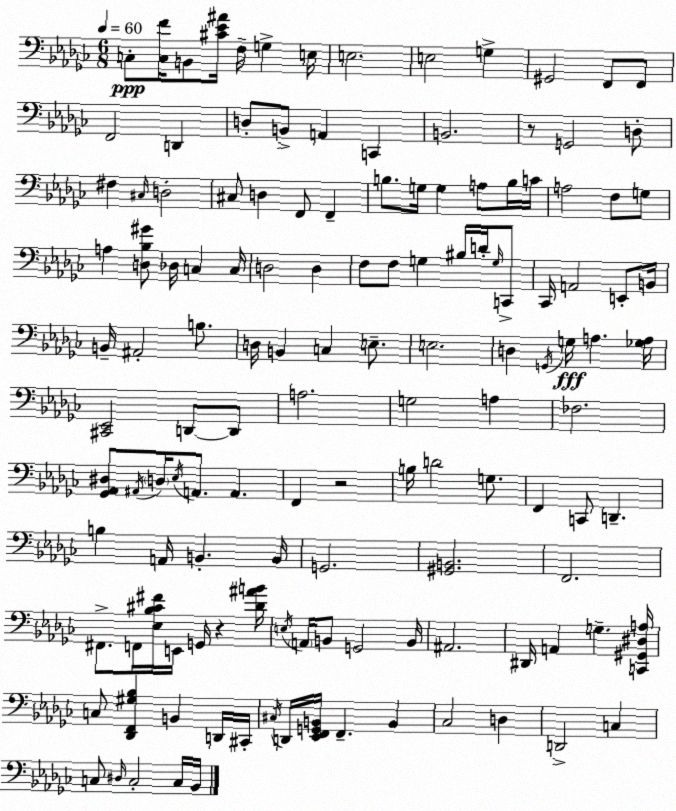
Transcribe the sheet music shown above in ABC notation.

X:1
T:
M:6/8
L:1/8
Q:1/4=60
K:Ebm clef=bass
!ppp!.=C, [=C,F]/2 =B,, [^CE^A]/2 !tenuto!F,/2 !accent!=G,2 =E,/2 | =E,6 | =E,4 !accent!=G,2 | ^G,,4 F,, F,, |
F,,4 =D,,2 | .=D, !accent!=B,, =A,,2 =C,,2 | =B,,6 | z =G,,4 .=D, |
^F,2 {^C,/2} .=D,4 | ^C, =D,2 F,, !tenuto!F,,2 | =B,3/2 =G,/2 =G,2 =A, =B,/2 =C/2 | =A,4 F, =G, |
=A,2 [=D,B,^G] _D,/2 =C,2 =C,/2 | =D,4 =D,2 | F, F, =G,2 ^B,/2 .=D/2 {=G,/2} !accent!=C,, | C,,/2 =A,,4 .=E,, =B,,/2 |
!tenuto!=B,,/2 .^A,,4 =B,3/2 | =D,/2 =B,,2 =C,2 !tenuto!=E,3/2 | =E,6 | =D,2 {/=G,,/2} !fff!=G,/2 =A,3 [_G,=A,]/2 |
[^C,,E,,]4 =D,,- =D,, | =A,6 | =G,4 =A,2 | _F,6 |
[G,,A,,^D,] {/^A,,/2} =D,/2 {/E,/2} =A,,3/2 =A,,3 | F,,2 z4 | =B,/2 =D4 =G,3/2 | F,,2 =C,, !tenuto!=D,,3 |
=B,2 =A,,/2 .=B,,3 =B,,/2 | =G,,6 | [^G,,=B,,]6 | F,,6 |
!accent!^F,,3/2 =F,,/2 [E,B,^C^F]/2 =E,,/2 =G,,/2 z2 [D^A=B]/2 | {/=E,/2} =A,,/2 =B,, =G,,4 =B,,/2 | ^A,,6 | ^D,,/2 =A,,2 !tenuto!=G,3 [=C,,^G,,^D,=A,]/2 |
=C, [D,,F,,^G,B,]2 =B,,2 =D,,/2 .^C,,/2 | {/^C,/2} =D,,/2 [E,,F,,=G,,=B,,]/2 !tenuto!F,,3 =B,,2 | C,4 =D,2 | !accent!=D,,4 =C,2 |
=C, {^D,/2} .=C,4 =C,/2 B,,/2 |]